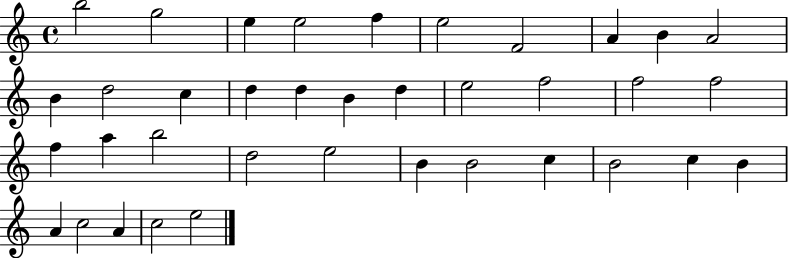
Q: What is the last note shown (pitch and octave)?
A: E5